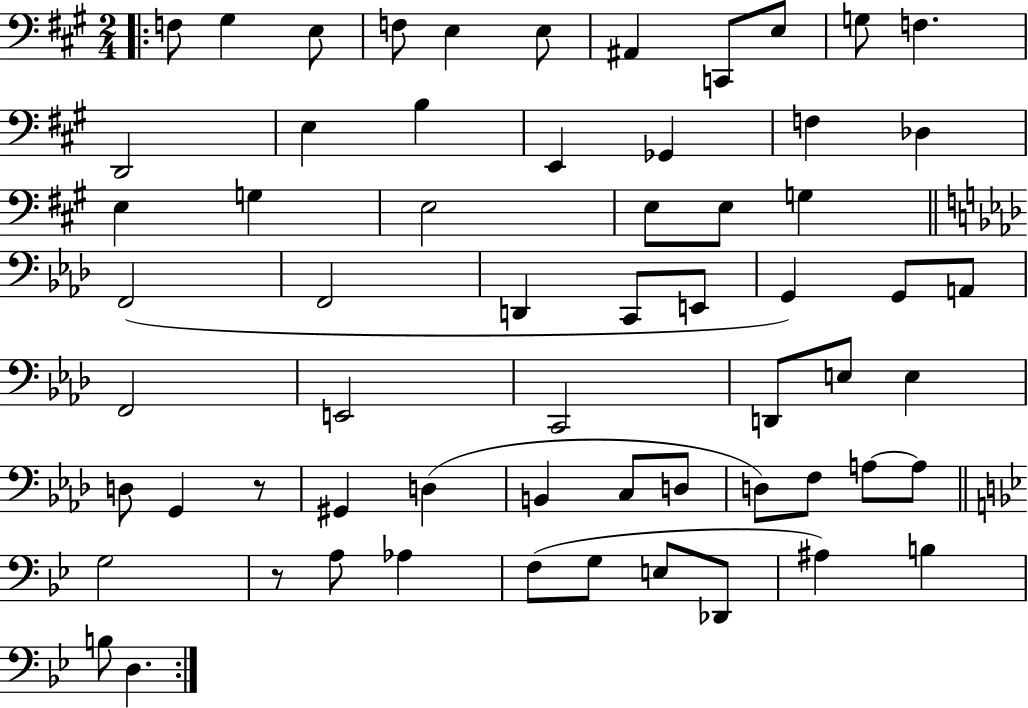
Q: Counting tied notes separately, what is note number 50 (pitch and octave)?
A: G3